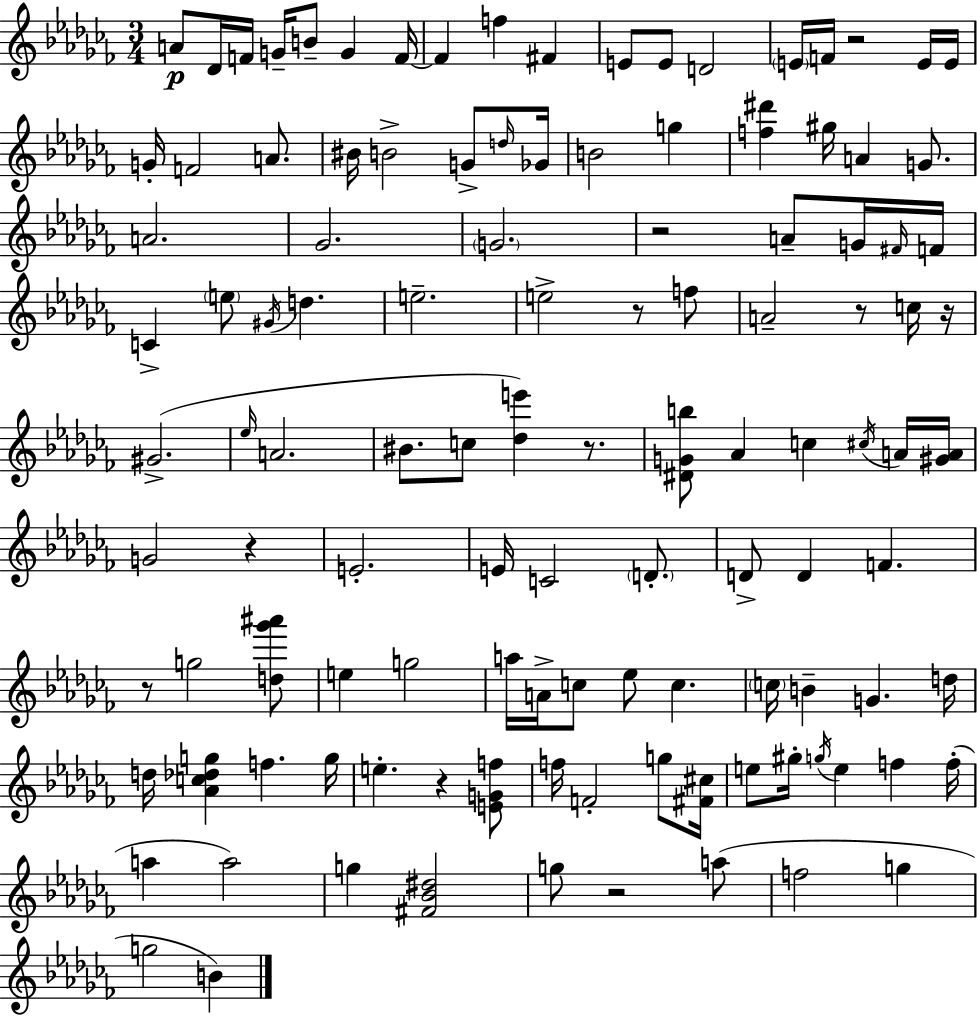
A4/e Db4/s F4/s G4/s B4/e G4/q F4/s F4/q F5/q F#4/q E4/e E4/e D4/h E4/s F4/s R/h E4/s E4/s G4/s F4/h A4/e. B#4/s B4/h G4/e {D5/s} Gb4/s B4/h G5/q [F5,D#6]/q G#5/s A4/q G4/e. A4/h. Gb4/h. G4/h. R/h A4/e G4/s {F#4/s} F4/s C4/q E5/e {G#4/s} D5/q. E5/h. E5/h R/e F5/e A4/h R/e C5/s R/s G#4/h. {Eb5/s} A4/h. B#4/e. C5/e [Db5,E6]/q R/e. [D#4,G4,B5]/e Ab4/q C5/q {C#5/s} A4/s [G#4,A4]/s G4/h R/q E4/h. E4/s C4/h D4/e. D4/e D4/q F4/q. R/e G5/h [D5,Gb6,A#6]/e E5/q G5/h A5/s A4/s C5/e Eb5/e C5/q. C5/s B4/q G4/q. D5/s D5/s [Ab4,C5,Db5,G5]/q F5/q. G5/s E5/q. R/q [E4,G4,F5]/e F5/s F4/h G5/e [F#4,C#5]/s E5/e G#5/s {G5/s} E5/q F5/q F5/s A5/q A5/h G5/q [F#4,Bb4,D#5]/h G5/e R/h A5/e F5/h G5/q G5/h B4/q